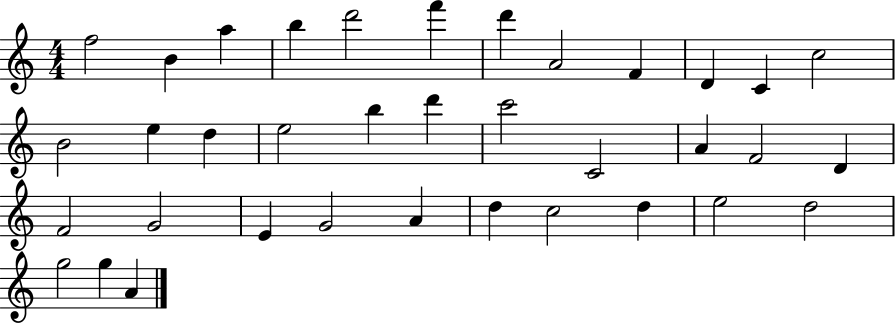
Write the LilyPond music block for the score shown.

{
  \clef treble
  \numericTimeSignature
  \time 4/4
  \key c \major
  f''2 b'4 a''4 | b''4 d'''2 f'''4 | d'''4 a'2 f'4 | d'4 c'4 c''2 | \break b'2 e''4 d''4 | e''2 b''4 d'''4 | c'''2 c'2 | a'4 f'2 d'4 | \break f'2 g'2 | e'4 g'2 a'4 | d''4 c''2 d''4 | e''2 d''2 | \break g''2 g''4 a'4 | \bar "|."
}